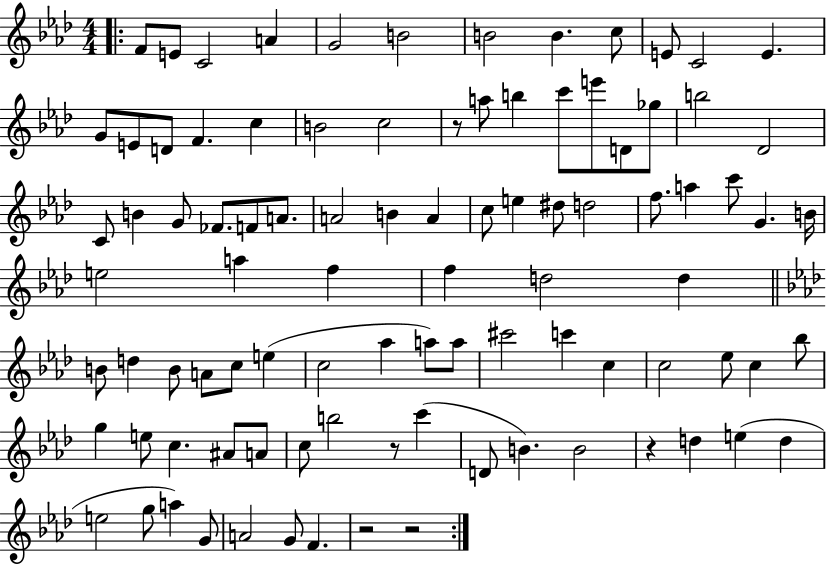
X:1
T:
M:4/4
L:1/8
K:Ab
|: F =E C4 =A2 | G4 =B4 | =B4 =B3 c | =E C4 =E3 |
G =E =D F3 c2 | =B4 c4 | z =a =b2 c' =e' =D _g | =b4 D4 |
C =B2 G _F3/2 =F =A3/2 | =A4 =B2 =A2 | c =e2 ^d =d4 | f3/2 =a2 c' G3 =B/2 |
=e4 =a2 f2 | f2 =d4 =d2 ||
K:Ab
=B =d2 =B =A c (=e2 | c4 a2 =a) =a | ^c'4 =c'2 =c2 | c4 e c2 b |
g2 =e c3 ^A =A | c =b4 z (c'2 | =D =B3) =B4 | z2 =d2 (=e2 =d2 |
=e4 g =a2) G | =A4 G F3 | z4 z4 :|